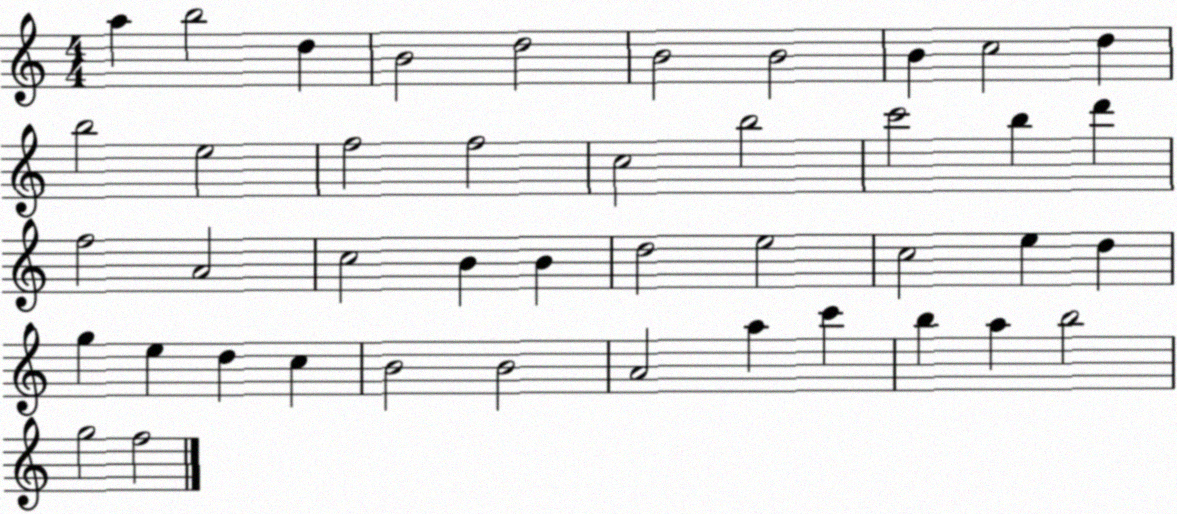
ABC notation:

X:1
T:
M:4/4
L:1/8
K:C
a2 b4 d2 | B4 d4 | B4 B4 | B2 c4 d2 |
b4 e4 | f4 f4 | c4 b4 | c'4 b2 d'2 |
f4 A4 | c4 B2 B2 | d4 e4 | c4 e2 d2 |
g2 e2 d2 c2 | B4 B4 | A4 a2 c'2 | b2 a2 b4 |
g4 f4 |]